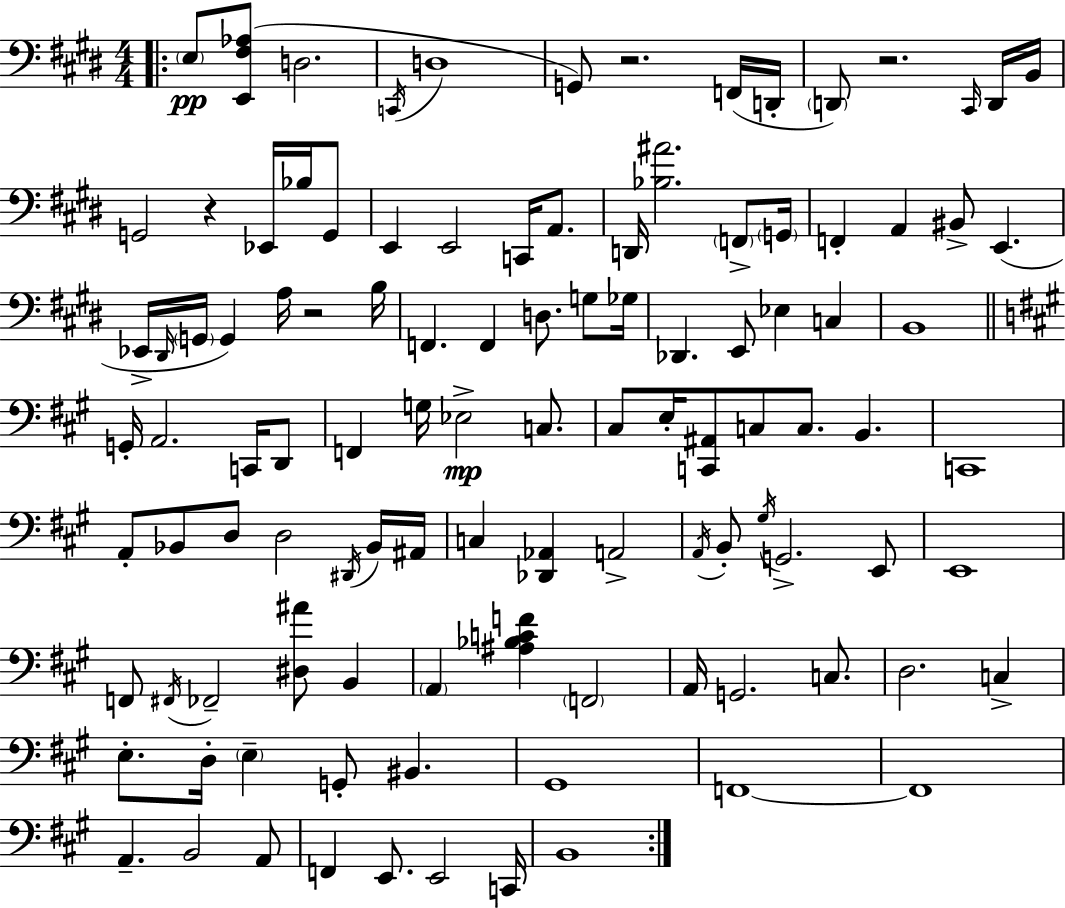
{
  \clef bass
  \numericTimeSignature
  \time 4/4
  \key e \major
  \repeat volta 2 { \bar ".|:" \parenthesize e8\pp <e, fis aes>8( d2. | \acciaccatura { c,16 } d1 | g,8) r2. f,16( d,16-. | \parenthesize d,8) r2. \grace { cis,16 } d,16 b,16 | \break g,2 r4 ees,16 bes16 g,8 | e,4 e,2 c,16 a,8. | d,16 <bes ais'>2. \parenthesize f,8-> \parenthesize g,16 | f,4-. a,4 bis,8-> e,4.( | \break ees,16-> \grace { dis,16 } \parenthesize g,16 g,4) a16 r2 b16 | f,4. f,4 d8. g8 ges16 | des,4. e,8 ees4 c4 | b,1 | \break \bar "||" \break \key a \major g,16-. a,2. c,16 d,8 | f,4 g16 ees2->\mp c8. | cis8 e16-. <c, ais,>8 c8 c8. b,4. | c,1 | \break a,8-. bes,8 d8 d2 \acciaccatura { dis,16 } bes,16 ais,16 | c4 <des, aes,>4 a,2-> | \acciaccatura { a,16 } b,8-. \acciaccatura { gis16 } g,2.-> e,8 | e,1 | \break f,8 \acciaccatura { fis,16 } fes,2-- <dis ais'>8 b,4 | \parenthesize a,4 <ais bes c' f'>4 \parenthesize f,2 | a,16 g,2. c8. | d2. c4-> | \break e8.-. d16-. \parenthesize e4-- g,8-. bis,4. | gis,1 | f,1~ | f,1 | \break a,4.-- b,2 a,8 | f,4 e,8. e,2 c,16 | b,1 | }
}